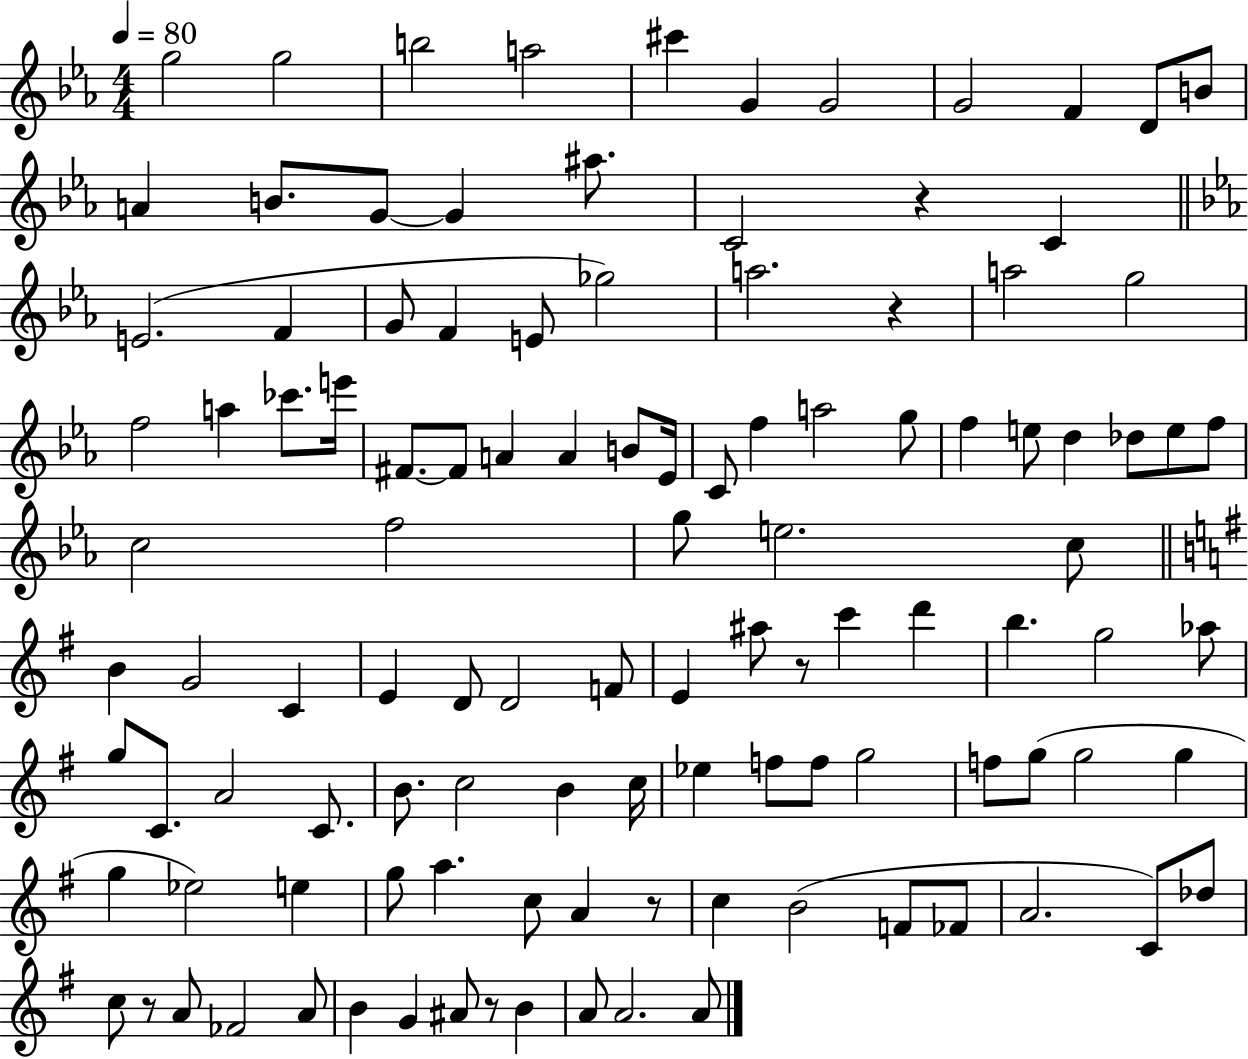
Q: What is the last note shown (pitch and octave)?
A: A4